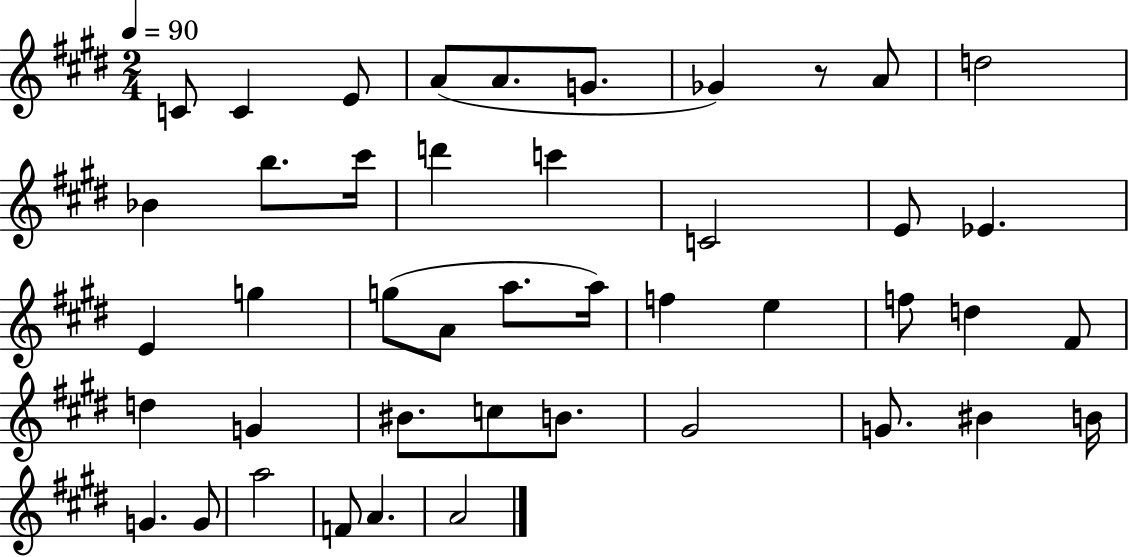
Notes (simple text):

C4/e C4/q E4/e A4/e A4/e. G4/e. Gb4/q R/e A4/e D5/h Bb4/q B5/e. C#6/s D6/q C6/q C4/h E4/e Eb4/q. E4/q G5/q G5/e A4/e A5/e. A5/s F5/q E5/q F5/e D5/q F#4/e D5/q G4/q B#4/e. C5/e B4/e. G#4/h G4/e. B#4/q B4/s G4/q. G4/e A5/h F4/e A4/q. A4/h